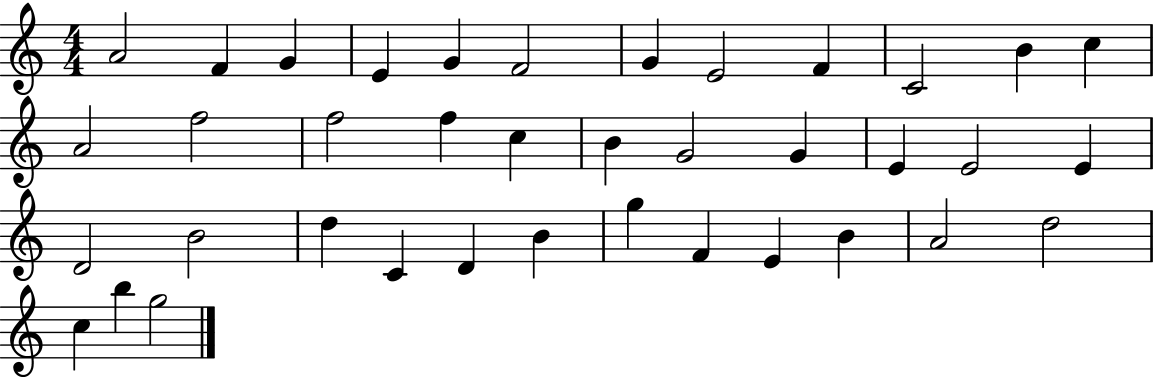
X:1
T:
M:4/4
L:1/8
K:C
A4 F2 G2 | E2 G2 F4 | G2 E4 F2 | C4 B2 c2 |
A4 f4 | f4 f2 c2 | B2 G4 G2 | E2 E4 E2 |
D4 B4 | d2 C2 D2 B2 | g2 F2 E2 B2 | A4 d4 |
c2 b2 g4 |]